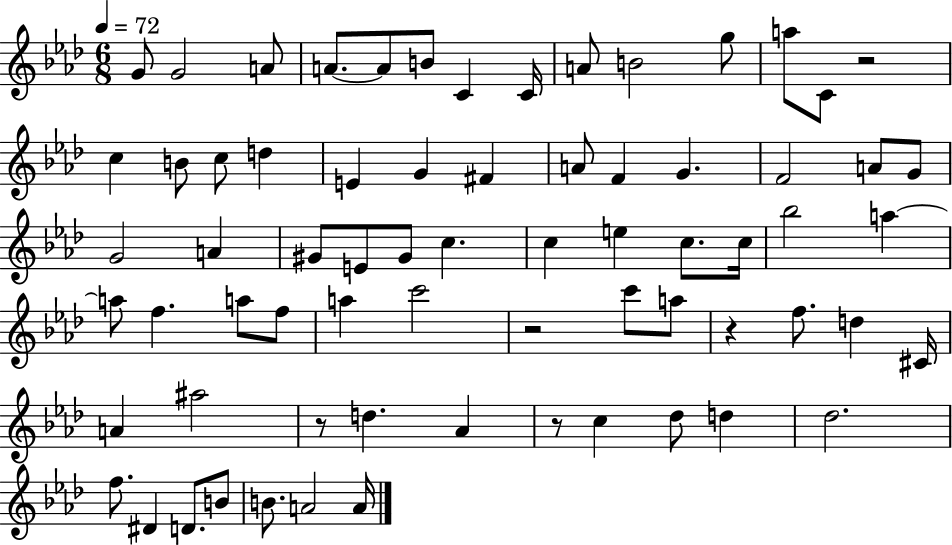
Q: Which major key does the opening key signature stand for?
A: Ab major